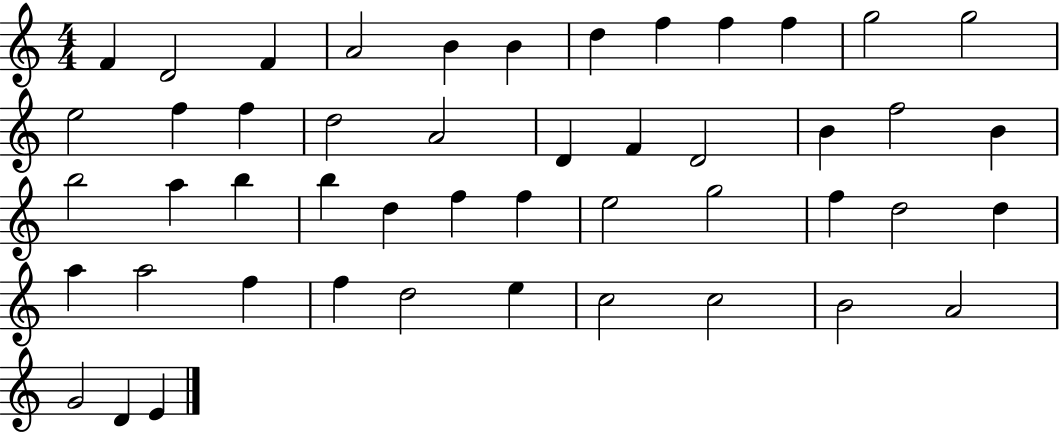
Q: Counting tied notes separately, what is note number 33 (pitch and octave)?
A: F5